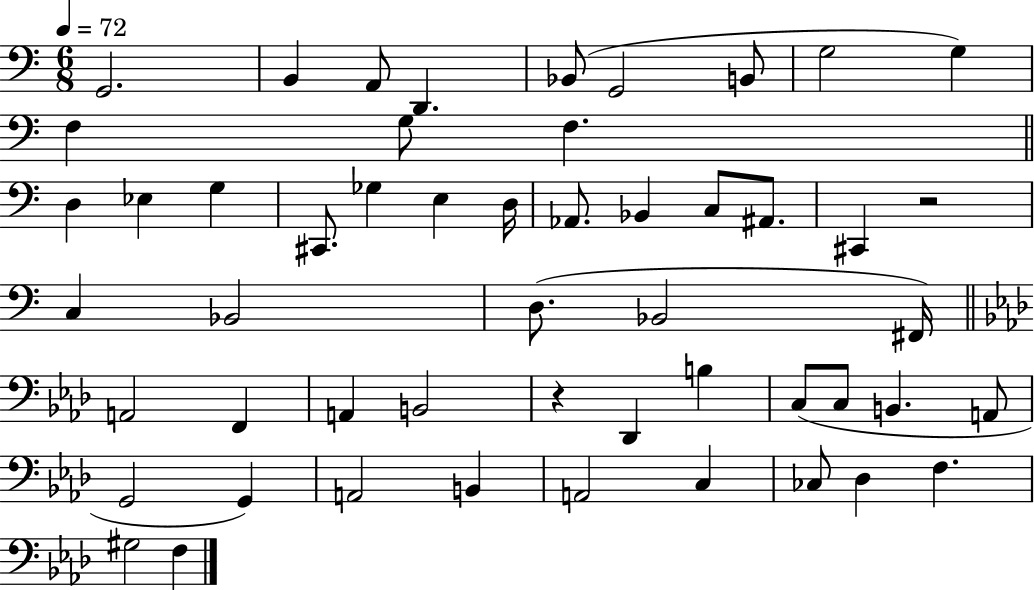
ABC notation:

X:1
T:
M:6/8
L:1/8
Q:1/4=72
K:C clef=bass
G,,6 | B,,2 A,, D,,3 | (_B,, G,,4 =B,, | G,4 G,2) |
F,2 G, F,3 ||
K:Am clef=bass
D,2 _E,2 G,2 | ^C,,3/2 _G,2 E,2 D,/2 | _A,,3/2 _B,,2 C, ^A,,3/2 | ^C,,2 z4 |
C,2 _B,,4 | (D,3/2 _B,,4 ^F,,/2) ||
K:Ab clef=bass
=A,,4 F,,2 | =A,,2 =B,,4 | z2 D,,2 =B,2 | (C, C, =B,,3 =A,, |
G,,4 G,,2) | =A,,4 =B,,2 | =A,,4 C,2 | _C, D,2 F,3 |
^G,4 F,2 |]